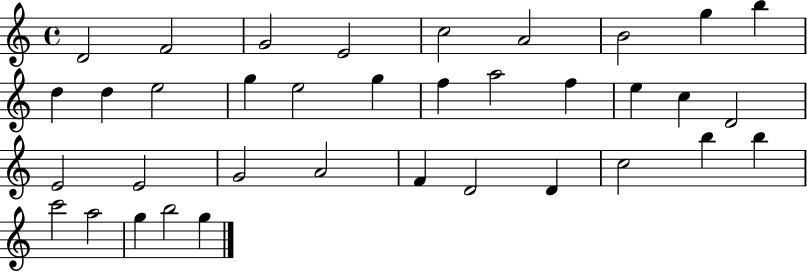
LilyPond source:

{
  \clef treble
  \time 4/4
  \defaultTimeSignature
  \key c \major
  d'2 f'2 | g'2 e'2 | c''2 a'2 | b'2 g''4 b''4 | \break d''4 d''4 e''2 | g''4 e''2 g''4 | f''4 a''2 f''4 | e''4 c''4 d'2 | \break e'2 e'2 | g'2 a'2 | f'4 d'2 d'4 | c''2 b''4 b''4 | \break c'''2 a''2 | g''4 b''2 g''4 | \bar "|."
}